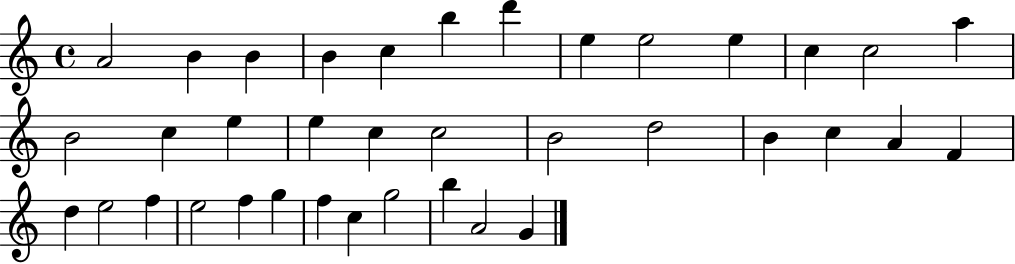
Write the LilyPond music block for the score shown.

{
  \clef treble
  \time 4/4
  \defaultTimeSignature
  \key c \major
  a'2 b'4 b'4 | b'4 c''4 b''4 d'''4 | e''4 e''2 e''4 | c''4 c''2 a''4 | \break b'2 c''4 e''4 | e''4 c''4 c''2 | b'2 d''2 | b'4 c''4 a'4 f'4 | \break d''4 e''2 f''4 | e''2 f''4 g''4 | f''4 c''4 g''2 | b''4 a'2 g'4 | \break \bar "|."
}